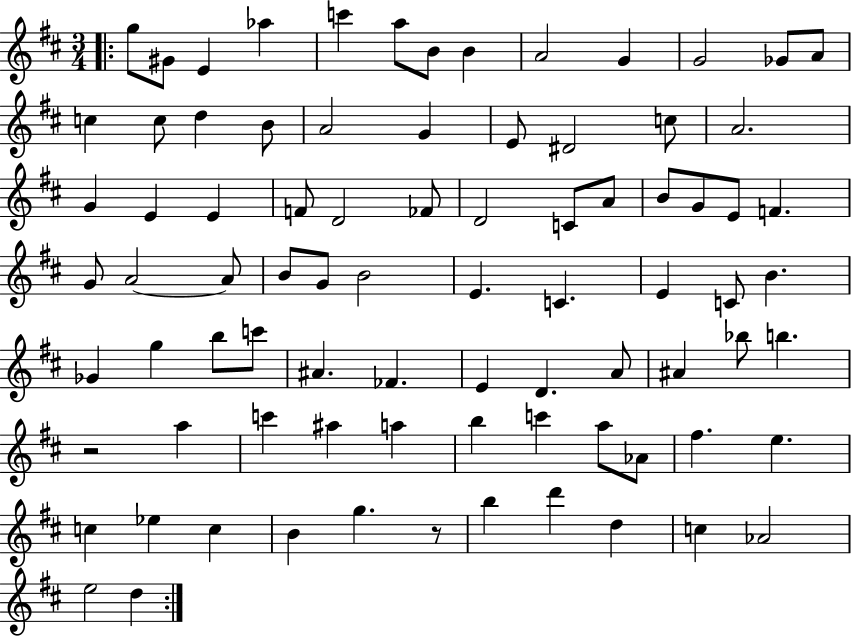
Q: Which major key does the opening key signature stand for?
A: D major